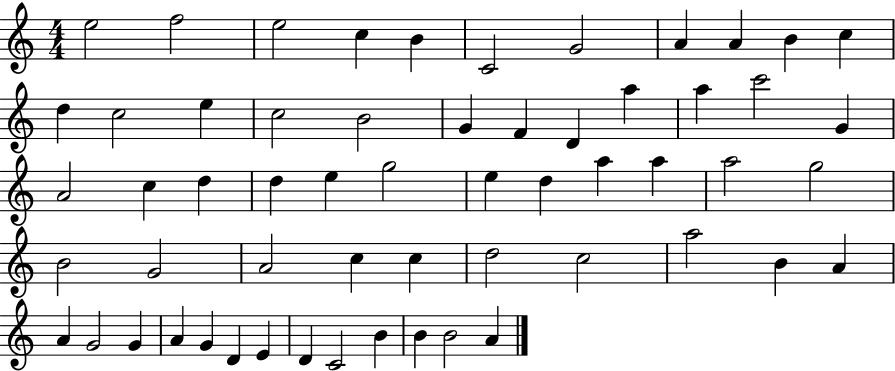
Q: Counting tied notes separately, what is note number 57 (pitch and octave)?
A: B4